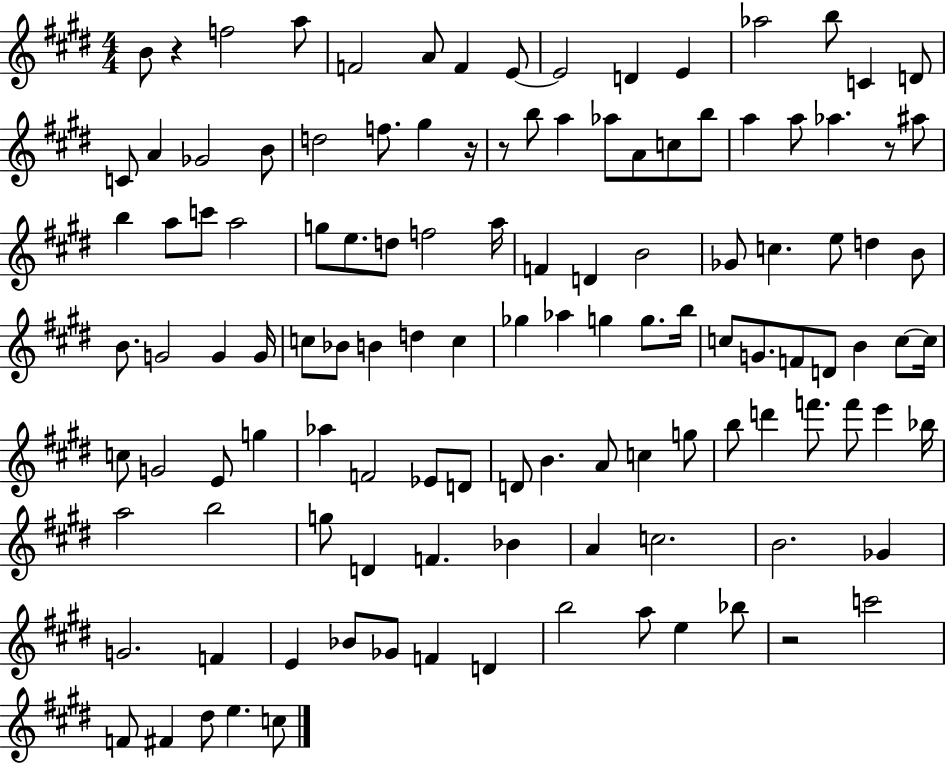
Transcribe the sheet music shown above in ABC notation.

X:1
T:
M:4/4
L:1/8
K:E
B z2 =f4 a | =F4 A =F2 E- | E4 =D2 E2 | _a4 b =C2 =D |
=C A2 _G4 B | =d4 =f3/2 g2 z/2 | z b a2 _a =A =c b | a2 a _a3 z ^a |
b2 a =c' a4 | =g e3/2 =d =f4 a/2 | =F2 =D2 B4 | _G =c3 e =d2 B |
B3/2 =G4 =G2 =G/2 | =c _B =B2 =d2 =c2 | _g2 _a2 =g2 =g3/2 b/2 | =c =G3/2 =F =D B2 =c- =c/2 |
=c =G4 E =g2 | _a2 =F4 _E =D | =D B3 A =c2 =g | b =d'2 =f'3/2 =f' e'2 _b/2 |
a4 b4 | =g =D2 =F3 _B2 | A2 =c6 | B6 _G2 |
=G6 =F2 | E2 _B _G =F2 =D2 | b4 a e2 _b | z4 =c'4 |
=F ^F2 d e3 =c |]